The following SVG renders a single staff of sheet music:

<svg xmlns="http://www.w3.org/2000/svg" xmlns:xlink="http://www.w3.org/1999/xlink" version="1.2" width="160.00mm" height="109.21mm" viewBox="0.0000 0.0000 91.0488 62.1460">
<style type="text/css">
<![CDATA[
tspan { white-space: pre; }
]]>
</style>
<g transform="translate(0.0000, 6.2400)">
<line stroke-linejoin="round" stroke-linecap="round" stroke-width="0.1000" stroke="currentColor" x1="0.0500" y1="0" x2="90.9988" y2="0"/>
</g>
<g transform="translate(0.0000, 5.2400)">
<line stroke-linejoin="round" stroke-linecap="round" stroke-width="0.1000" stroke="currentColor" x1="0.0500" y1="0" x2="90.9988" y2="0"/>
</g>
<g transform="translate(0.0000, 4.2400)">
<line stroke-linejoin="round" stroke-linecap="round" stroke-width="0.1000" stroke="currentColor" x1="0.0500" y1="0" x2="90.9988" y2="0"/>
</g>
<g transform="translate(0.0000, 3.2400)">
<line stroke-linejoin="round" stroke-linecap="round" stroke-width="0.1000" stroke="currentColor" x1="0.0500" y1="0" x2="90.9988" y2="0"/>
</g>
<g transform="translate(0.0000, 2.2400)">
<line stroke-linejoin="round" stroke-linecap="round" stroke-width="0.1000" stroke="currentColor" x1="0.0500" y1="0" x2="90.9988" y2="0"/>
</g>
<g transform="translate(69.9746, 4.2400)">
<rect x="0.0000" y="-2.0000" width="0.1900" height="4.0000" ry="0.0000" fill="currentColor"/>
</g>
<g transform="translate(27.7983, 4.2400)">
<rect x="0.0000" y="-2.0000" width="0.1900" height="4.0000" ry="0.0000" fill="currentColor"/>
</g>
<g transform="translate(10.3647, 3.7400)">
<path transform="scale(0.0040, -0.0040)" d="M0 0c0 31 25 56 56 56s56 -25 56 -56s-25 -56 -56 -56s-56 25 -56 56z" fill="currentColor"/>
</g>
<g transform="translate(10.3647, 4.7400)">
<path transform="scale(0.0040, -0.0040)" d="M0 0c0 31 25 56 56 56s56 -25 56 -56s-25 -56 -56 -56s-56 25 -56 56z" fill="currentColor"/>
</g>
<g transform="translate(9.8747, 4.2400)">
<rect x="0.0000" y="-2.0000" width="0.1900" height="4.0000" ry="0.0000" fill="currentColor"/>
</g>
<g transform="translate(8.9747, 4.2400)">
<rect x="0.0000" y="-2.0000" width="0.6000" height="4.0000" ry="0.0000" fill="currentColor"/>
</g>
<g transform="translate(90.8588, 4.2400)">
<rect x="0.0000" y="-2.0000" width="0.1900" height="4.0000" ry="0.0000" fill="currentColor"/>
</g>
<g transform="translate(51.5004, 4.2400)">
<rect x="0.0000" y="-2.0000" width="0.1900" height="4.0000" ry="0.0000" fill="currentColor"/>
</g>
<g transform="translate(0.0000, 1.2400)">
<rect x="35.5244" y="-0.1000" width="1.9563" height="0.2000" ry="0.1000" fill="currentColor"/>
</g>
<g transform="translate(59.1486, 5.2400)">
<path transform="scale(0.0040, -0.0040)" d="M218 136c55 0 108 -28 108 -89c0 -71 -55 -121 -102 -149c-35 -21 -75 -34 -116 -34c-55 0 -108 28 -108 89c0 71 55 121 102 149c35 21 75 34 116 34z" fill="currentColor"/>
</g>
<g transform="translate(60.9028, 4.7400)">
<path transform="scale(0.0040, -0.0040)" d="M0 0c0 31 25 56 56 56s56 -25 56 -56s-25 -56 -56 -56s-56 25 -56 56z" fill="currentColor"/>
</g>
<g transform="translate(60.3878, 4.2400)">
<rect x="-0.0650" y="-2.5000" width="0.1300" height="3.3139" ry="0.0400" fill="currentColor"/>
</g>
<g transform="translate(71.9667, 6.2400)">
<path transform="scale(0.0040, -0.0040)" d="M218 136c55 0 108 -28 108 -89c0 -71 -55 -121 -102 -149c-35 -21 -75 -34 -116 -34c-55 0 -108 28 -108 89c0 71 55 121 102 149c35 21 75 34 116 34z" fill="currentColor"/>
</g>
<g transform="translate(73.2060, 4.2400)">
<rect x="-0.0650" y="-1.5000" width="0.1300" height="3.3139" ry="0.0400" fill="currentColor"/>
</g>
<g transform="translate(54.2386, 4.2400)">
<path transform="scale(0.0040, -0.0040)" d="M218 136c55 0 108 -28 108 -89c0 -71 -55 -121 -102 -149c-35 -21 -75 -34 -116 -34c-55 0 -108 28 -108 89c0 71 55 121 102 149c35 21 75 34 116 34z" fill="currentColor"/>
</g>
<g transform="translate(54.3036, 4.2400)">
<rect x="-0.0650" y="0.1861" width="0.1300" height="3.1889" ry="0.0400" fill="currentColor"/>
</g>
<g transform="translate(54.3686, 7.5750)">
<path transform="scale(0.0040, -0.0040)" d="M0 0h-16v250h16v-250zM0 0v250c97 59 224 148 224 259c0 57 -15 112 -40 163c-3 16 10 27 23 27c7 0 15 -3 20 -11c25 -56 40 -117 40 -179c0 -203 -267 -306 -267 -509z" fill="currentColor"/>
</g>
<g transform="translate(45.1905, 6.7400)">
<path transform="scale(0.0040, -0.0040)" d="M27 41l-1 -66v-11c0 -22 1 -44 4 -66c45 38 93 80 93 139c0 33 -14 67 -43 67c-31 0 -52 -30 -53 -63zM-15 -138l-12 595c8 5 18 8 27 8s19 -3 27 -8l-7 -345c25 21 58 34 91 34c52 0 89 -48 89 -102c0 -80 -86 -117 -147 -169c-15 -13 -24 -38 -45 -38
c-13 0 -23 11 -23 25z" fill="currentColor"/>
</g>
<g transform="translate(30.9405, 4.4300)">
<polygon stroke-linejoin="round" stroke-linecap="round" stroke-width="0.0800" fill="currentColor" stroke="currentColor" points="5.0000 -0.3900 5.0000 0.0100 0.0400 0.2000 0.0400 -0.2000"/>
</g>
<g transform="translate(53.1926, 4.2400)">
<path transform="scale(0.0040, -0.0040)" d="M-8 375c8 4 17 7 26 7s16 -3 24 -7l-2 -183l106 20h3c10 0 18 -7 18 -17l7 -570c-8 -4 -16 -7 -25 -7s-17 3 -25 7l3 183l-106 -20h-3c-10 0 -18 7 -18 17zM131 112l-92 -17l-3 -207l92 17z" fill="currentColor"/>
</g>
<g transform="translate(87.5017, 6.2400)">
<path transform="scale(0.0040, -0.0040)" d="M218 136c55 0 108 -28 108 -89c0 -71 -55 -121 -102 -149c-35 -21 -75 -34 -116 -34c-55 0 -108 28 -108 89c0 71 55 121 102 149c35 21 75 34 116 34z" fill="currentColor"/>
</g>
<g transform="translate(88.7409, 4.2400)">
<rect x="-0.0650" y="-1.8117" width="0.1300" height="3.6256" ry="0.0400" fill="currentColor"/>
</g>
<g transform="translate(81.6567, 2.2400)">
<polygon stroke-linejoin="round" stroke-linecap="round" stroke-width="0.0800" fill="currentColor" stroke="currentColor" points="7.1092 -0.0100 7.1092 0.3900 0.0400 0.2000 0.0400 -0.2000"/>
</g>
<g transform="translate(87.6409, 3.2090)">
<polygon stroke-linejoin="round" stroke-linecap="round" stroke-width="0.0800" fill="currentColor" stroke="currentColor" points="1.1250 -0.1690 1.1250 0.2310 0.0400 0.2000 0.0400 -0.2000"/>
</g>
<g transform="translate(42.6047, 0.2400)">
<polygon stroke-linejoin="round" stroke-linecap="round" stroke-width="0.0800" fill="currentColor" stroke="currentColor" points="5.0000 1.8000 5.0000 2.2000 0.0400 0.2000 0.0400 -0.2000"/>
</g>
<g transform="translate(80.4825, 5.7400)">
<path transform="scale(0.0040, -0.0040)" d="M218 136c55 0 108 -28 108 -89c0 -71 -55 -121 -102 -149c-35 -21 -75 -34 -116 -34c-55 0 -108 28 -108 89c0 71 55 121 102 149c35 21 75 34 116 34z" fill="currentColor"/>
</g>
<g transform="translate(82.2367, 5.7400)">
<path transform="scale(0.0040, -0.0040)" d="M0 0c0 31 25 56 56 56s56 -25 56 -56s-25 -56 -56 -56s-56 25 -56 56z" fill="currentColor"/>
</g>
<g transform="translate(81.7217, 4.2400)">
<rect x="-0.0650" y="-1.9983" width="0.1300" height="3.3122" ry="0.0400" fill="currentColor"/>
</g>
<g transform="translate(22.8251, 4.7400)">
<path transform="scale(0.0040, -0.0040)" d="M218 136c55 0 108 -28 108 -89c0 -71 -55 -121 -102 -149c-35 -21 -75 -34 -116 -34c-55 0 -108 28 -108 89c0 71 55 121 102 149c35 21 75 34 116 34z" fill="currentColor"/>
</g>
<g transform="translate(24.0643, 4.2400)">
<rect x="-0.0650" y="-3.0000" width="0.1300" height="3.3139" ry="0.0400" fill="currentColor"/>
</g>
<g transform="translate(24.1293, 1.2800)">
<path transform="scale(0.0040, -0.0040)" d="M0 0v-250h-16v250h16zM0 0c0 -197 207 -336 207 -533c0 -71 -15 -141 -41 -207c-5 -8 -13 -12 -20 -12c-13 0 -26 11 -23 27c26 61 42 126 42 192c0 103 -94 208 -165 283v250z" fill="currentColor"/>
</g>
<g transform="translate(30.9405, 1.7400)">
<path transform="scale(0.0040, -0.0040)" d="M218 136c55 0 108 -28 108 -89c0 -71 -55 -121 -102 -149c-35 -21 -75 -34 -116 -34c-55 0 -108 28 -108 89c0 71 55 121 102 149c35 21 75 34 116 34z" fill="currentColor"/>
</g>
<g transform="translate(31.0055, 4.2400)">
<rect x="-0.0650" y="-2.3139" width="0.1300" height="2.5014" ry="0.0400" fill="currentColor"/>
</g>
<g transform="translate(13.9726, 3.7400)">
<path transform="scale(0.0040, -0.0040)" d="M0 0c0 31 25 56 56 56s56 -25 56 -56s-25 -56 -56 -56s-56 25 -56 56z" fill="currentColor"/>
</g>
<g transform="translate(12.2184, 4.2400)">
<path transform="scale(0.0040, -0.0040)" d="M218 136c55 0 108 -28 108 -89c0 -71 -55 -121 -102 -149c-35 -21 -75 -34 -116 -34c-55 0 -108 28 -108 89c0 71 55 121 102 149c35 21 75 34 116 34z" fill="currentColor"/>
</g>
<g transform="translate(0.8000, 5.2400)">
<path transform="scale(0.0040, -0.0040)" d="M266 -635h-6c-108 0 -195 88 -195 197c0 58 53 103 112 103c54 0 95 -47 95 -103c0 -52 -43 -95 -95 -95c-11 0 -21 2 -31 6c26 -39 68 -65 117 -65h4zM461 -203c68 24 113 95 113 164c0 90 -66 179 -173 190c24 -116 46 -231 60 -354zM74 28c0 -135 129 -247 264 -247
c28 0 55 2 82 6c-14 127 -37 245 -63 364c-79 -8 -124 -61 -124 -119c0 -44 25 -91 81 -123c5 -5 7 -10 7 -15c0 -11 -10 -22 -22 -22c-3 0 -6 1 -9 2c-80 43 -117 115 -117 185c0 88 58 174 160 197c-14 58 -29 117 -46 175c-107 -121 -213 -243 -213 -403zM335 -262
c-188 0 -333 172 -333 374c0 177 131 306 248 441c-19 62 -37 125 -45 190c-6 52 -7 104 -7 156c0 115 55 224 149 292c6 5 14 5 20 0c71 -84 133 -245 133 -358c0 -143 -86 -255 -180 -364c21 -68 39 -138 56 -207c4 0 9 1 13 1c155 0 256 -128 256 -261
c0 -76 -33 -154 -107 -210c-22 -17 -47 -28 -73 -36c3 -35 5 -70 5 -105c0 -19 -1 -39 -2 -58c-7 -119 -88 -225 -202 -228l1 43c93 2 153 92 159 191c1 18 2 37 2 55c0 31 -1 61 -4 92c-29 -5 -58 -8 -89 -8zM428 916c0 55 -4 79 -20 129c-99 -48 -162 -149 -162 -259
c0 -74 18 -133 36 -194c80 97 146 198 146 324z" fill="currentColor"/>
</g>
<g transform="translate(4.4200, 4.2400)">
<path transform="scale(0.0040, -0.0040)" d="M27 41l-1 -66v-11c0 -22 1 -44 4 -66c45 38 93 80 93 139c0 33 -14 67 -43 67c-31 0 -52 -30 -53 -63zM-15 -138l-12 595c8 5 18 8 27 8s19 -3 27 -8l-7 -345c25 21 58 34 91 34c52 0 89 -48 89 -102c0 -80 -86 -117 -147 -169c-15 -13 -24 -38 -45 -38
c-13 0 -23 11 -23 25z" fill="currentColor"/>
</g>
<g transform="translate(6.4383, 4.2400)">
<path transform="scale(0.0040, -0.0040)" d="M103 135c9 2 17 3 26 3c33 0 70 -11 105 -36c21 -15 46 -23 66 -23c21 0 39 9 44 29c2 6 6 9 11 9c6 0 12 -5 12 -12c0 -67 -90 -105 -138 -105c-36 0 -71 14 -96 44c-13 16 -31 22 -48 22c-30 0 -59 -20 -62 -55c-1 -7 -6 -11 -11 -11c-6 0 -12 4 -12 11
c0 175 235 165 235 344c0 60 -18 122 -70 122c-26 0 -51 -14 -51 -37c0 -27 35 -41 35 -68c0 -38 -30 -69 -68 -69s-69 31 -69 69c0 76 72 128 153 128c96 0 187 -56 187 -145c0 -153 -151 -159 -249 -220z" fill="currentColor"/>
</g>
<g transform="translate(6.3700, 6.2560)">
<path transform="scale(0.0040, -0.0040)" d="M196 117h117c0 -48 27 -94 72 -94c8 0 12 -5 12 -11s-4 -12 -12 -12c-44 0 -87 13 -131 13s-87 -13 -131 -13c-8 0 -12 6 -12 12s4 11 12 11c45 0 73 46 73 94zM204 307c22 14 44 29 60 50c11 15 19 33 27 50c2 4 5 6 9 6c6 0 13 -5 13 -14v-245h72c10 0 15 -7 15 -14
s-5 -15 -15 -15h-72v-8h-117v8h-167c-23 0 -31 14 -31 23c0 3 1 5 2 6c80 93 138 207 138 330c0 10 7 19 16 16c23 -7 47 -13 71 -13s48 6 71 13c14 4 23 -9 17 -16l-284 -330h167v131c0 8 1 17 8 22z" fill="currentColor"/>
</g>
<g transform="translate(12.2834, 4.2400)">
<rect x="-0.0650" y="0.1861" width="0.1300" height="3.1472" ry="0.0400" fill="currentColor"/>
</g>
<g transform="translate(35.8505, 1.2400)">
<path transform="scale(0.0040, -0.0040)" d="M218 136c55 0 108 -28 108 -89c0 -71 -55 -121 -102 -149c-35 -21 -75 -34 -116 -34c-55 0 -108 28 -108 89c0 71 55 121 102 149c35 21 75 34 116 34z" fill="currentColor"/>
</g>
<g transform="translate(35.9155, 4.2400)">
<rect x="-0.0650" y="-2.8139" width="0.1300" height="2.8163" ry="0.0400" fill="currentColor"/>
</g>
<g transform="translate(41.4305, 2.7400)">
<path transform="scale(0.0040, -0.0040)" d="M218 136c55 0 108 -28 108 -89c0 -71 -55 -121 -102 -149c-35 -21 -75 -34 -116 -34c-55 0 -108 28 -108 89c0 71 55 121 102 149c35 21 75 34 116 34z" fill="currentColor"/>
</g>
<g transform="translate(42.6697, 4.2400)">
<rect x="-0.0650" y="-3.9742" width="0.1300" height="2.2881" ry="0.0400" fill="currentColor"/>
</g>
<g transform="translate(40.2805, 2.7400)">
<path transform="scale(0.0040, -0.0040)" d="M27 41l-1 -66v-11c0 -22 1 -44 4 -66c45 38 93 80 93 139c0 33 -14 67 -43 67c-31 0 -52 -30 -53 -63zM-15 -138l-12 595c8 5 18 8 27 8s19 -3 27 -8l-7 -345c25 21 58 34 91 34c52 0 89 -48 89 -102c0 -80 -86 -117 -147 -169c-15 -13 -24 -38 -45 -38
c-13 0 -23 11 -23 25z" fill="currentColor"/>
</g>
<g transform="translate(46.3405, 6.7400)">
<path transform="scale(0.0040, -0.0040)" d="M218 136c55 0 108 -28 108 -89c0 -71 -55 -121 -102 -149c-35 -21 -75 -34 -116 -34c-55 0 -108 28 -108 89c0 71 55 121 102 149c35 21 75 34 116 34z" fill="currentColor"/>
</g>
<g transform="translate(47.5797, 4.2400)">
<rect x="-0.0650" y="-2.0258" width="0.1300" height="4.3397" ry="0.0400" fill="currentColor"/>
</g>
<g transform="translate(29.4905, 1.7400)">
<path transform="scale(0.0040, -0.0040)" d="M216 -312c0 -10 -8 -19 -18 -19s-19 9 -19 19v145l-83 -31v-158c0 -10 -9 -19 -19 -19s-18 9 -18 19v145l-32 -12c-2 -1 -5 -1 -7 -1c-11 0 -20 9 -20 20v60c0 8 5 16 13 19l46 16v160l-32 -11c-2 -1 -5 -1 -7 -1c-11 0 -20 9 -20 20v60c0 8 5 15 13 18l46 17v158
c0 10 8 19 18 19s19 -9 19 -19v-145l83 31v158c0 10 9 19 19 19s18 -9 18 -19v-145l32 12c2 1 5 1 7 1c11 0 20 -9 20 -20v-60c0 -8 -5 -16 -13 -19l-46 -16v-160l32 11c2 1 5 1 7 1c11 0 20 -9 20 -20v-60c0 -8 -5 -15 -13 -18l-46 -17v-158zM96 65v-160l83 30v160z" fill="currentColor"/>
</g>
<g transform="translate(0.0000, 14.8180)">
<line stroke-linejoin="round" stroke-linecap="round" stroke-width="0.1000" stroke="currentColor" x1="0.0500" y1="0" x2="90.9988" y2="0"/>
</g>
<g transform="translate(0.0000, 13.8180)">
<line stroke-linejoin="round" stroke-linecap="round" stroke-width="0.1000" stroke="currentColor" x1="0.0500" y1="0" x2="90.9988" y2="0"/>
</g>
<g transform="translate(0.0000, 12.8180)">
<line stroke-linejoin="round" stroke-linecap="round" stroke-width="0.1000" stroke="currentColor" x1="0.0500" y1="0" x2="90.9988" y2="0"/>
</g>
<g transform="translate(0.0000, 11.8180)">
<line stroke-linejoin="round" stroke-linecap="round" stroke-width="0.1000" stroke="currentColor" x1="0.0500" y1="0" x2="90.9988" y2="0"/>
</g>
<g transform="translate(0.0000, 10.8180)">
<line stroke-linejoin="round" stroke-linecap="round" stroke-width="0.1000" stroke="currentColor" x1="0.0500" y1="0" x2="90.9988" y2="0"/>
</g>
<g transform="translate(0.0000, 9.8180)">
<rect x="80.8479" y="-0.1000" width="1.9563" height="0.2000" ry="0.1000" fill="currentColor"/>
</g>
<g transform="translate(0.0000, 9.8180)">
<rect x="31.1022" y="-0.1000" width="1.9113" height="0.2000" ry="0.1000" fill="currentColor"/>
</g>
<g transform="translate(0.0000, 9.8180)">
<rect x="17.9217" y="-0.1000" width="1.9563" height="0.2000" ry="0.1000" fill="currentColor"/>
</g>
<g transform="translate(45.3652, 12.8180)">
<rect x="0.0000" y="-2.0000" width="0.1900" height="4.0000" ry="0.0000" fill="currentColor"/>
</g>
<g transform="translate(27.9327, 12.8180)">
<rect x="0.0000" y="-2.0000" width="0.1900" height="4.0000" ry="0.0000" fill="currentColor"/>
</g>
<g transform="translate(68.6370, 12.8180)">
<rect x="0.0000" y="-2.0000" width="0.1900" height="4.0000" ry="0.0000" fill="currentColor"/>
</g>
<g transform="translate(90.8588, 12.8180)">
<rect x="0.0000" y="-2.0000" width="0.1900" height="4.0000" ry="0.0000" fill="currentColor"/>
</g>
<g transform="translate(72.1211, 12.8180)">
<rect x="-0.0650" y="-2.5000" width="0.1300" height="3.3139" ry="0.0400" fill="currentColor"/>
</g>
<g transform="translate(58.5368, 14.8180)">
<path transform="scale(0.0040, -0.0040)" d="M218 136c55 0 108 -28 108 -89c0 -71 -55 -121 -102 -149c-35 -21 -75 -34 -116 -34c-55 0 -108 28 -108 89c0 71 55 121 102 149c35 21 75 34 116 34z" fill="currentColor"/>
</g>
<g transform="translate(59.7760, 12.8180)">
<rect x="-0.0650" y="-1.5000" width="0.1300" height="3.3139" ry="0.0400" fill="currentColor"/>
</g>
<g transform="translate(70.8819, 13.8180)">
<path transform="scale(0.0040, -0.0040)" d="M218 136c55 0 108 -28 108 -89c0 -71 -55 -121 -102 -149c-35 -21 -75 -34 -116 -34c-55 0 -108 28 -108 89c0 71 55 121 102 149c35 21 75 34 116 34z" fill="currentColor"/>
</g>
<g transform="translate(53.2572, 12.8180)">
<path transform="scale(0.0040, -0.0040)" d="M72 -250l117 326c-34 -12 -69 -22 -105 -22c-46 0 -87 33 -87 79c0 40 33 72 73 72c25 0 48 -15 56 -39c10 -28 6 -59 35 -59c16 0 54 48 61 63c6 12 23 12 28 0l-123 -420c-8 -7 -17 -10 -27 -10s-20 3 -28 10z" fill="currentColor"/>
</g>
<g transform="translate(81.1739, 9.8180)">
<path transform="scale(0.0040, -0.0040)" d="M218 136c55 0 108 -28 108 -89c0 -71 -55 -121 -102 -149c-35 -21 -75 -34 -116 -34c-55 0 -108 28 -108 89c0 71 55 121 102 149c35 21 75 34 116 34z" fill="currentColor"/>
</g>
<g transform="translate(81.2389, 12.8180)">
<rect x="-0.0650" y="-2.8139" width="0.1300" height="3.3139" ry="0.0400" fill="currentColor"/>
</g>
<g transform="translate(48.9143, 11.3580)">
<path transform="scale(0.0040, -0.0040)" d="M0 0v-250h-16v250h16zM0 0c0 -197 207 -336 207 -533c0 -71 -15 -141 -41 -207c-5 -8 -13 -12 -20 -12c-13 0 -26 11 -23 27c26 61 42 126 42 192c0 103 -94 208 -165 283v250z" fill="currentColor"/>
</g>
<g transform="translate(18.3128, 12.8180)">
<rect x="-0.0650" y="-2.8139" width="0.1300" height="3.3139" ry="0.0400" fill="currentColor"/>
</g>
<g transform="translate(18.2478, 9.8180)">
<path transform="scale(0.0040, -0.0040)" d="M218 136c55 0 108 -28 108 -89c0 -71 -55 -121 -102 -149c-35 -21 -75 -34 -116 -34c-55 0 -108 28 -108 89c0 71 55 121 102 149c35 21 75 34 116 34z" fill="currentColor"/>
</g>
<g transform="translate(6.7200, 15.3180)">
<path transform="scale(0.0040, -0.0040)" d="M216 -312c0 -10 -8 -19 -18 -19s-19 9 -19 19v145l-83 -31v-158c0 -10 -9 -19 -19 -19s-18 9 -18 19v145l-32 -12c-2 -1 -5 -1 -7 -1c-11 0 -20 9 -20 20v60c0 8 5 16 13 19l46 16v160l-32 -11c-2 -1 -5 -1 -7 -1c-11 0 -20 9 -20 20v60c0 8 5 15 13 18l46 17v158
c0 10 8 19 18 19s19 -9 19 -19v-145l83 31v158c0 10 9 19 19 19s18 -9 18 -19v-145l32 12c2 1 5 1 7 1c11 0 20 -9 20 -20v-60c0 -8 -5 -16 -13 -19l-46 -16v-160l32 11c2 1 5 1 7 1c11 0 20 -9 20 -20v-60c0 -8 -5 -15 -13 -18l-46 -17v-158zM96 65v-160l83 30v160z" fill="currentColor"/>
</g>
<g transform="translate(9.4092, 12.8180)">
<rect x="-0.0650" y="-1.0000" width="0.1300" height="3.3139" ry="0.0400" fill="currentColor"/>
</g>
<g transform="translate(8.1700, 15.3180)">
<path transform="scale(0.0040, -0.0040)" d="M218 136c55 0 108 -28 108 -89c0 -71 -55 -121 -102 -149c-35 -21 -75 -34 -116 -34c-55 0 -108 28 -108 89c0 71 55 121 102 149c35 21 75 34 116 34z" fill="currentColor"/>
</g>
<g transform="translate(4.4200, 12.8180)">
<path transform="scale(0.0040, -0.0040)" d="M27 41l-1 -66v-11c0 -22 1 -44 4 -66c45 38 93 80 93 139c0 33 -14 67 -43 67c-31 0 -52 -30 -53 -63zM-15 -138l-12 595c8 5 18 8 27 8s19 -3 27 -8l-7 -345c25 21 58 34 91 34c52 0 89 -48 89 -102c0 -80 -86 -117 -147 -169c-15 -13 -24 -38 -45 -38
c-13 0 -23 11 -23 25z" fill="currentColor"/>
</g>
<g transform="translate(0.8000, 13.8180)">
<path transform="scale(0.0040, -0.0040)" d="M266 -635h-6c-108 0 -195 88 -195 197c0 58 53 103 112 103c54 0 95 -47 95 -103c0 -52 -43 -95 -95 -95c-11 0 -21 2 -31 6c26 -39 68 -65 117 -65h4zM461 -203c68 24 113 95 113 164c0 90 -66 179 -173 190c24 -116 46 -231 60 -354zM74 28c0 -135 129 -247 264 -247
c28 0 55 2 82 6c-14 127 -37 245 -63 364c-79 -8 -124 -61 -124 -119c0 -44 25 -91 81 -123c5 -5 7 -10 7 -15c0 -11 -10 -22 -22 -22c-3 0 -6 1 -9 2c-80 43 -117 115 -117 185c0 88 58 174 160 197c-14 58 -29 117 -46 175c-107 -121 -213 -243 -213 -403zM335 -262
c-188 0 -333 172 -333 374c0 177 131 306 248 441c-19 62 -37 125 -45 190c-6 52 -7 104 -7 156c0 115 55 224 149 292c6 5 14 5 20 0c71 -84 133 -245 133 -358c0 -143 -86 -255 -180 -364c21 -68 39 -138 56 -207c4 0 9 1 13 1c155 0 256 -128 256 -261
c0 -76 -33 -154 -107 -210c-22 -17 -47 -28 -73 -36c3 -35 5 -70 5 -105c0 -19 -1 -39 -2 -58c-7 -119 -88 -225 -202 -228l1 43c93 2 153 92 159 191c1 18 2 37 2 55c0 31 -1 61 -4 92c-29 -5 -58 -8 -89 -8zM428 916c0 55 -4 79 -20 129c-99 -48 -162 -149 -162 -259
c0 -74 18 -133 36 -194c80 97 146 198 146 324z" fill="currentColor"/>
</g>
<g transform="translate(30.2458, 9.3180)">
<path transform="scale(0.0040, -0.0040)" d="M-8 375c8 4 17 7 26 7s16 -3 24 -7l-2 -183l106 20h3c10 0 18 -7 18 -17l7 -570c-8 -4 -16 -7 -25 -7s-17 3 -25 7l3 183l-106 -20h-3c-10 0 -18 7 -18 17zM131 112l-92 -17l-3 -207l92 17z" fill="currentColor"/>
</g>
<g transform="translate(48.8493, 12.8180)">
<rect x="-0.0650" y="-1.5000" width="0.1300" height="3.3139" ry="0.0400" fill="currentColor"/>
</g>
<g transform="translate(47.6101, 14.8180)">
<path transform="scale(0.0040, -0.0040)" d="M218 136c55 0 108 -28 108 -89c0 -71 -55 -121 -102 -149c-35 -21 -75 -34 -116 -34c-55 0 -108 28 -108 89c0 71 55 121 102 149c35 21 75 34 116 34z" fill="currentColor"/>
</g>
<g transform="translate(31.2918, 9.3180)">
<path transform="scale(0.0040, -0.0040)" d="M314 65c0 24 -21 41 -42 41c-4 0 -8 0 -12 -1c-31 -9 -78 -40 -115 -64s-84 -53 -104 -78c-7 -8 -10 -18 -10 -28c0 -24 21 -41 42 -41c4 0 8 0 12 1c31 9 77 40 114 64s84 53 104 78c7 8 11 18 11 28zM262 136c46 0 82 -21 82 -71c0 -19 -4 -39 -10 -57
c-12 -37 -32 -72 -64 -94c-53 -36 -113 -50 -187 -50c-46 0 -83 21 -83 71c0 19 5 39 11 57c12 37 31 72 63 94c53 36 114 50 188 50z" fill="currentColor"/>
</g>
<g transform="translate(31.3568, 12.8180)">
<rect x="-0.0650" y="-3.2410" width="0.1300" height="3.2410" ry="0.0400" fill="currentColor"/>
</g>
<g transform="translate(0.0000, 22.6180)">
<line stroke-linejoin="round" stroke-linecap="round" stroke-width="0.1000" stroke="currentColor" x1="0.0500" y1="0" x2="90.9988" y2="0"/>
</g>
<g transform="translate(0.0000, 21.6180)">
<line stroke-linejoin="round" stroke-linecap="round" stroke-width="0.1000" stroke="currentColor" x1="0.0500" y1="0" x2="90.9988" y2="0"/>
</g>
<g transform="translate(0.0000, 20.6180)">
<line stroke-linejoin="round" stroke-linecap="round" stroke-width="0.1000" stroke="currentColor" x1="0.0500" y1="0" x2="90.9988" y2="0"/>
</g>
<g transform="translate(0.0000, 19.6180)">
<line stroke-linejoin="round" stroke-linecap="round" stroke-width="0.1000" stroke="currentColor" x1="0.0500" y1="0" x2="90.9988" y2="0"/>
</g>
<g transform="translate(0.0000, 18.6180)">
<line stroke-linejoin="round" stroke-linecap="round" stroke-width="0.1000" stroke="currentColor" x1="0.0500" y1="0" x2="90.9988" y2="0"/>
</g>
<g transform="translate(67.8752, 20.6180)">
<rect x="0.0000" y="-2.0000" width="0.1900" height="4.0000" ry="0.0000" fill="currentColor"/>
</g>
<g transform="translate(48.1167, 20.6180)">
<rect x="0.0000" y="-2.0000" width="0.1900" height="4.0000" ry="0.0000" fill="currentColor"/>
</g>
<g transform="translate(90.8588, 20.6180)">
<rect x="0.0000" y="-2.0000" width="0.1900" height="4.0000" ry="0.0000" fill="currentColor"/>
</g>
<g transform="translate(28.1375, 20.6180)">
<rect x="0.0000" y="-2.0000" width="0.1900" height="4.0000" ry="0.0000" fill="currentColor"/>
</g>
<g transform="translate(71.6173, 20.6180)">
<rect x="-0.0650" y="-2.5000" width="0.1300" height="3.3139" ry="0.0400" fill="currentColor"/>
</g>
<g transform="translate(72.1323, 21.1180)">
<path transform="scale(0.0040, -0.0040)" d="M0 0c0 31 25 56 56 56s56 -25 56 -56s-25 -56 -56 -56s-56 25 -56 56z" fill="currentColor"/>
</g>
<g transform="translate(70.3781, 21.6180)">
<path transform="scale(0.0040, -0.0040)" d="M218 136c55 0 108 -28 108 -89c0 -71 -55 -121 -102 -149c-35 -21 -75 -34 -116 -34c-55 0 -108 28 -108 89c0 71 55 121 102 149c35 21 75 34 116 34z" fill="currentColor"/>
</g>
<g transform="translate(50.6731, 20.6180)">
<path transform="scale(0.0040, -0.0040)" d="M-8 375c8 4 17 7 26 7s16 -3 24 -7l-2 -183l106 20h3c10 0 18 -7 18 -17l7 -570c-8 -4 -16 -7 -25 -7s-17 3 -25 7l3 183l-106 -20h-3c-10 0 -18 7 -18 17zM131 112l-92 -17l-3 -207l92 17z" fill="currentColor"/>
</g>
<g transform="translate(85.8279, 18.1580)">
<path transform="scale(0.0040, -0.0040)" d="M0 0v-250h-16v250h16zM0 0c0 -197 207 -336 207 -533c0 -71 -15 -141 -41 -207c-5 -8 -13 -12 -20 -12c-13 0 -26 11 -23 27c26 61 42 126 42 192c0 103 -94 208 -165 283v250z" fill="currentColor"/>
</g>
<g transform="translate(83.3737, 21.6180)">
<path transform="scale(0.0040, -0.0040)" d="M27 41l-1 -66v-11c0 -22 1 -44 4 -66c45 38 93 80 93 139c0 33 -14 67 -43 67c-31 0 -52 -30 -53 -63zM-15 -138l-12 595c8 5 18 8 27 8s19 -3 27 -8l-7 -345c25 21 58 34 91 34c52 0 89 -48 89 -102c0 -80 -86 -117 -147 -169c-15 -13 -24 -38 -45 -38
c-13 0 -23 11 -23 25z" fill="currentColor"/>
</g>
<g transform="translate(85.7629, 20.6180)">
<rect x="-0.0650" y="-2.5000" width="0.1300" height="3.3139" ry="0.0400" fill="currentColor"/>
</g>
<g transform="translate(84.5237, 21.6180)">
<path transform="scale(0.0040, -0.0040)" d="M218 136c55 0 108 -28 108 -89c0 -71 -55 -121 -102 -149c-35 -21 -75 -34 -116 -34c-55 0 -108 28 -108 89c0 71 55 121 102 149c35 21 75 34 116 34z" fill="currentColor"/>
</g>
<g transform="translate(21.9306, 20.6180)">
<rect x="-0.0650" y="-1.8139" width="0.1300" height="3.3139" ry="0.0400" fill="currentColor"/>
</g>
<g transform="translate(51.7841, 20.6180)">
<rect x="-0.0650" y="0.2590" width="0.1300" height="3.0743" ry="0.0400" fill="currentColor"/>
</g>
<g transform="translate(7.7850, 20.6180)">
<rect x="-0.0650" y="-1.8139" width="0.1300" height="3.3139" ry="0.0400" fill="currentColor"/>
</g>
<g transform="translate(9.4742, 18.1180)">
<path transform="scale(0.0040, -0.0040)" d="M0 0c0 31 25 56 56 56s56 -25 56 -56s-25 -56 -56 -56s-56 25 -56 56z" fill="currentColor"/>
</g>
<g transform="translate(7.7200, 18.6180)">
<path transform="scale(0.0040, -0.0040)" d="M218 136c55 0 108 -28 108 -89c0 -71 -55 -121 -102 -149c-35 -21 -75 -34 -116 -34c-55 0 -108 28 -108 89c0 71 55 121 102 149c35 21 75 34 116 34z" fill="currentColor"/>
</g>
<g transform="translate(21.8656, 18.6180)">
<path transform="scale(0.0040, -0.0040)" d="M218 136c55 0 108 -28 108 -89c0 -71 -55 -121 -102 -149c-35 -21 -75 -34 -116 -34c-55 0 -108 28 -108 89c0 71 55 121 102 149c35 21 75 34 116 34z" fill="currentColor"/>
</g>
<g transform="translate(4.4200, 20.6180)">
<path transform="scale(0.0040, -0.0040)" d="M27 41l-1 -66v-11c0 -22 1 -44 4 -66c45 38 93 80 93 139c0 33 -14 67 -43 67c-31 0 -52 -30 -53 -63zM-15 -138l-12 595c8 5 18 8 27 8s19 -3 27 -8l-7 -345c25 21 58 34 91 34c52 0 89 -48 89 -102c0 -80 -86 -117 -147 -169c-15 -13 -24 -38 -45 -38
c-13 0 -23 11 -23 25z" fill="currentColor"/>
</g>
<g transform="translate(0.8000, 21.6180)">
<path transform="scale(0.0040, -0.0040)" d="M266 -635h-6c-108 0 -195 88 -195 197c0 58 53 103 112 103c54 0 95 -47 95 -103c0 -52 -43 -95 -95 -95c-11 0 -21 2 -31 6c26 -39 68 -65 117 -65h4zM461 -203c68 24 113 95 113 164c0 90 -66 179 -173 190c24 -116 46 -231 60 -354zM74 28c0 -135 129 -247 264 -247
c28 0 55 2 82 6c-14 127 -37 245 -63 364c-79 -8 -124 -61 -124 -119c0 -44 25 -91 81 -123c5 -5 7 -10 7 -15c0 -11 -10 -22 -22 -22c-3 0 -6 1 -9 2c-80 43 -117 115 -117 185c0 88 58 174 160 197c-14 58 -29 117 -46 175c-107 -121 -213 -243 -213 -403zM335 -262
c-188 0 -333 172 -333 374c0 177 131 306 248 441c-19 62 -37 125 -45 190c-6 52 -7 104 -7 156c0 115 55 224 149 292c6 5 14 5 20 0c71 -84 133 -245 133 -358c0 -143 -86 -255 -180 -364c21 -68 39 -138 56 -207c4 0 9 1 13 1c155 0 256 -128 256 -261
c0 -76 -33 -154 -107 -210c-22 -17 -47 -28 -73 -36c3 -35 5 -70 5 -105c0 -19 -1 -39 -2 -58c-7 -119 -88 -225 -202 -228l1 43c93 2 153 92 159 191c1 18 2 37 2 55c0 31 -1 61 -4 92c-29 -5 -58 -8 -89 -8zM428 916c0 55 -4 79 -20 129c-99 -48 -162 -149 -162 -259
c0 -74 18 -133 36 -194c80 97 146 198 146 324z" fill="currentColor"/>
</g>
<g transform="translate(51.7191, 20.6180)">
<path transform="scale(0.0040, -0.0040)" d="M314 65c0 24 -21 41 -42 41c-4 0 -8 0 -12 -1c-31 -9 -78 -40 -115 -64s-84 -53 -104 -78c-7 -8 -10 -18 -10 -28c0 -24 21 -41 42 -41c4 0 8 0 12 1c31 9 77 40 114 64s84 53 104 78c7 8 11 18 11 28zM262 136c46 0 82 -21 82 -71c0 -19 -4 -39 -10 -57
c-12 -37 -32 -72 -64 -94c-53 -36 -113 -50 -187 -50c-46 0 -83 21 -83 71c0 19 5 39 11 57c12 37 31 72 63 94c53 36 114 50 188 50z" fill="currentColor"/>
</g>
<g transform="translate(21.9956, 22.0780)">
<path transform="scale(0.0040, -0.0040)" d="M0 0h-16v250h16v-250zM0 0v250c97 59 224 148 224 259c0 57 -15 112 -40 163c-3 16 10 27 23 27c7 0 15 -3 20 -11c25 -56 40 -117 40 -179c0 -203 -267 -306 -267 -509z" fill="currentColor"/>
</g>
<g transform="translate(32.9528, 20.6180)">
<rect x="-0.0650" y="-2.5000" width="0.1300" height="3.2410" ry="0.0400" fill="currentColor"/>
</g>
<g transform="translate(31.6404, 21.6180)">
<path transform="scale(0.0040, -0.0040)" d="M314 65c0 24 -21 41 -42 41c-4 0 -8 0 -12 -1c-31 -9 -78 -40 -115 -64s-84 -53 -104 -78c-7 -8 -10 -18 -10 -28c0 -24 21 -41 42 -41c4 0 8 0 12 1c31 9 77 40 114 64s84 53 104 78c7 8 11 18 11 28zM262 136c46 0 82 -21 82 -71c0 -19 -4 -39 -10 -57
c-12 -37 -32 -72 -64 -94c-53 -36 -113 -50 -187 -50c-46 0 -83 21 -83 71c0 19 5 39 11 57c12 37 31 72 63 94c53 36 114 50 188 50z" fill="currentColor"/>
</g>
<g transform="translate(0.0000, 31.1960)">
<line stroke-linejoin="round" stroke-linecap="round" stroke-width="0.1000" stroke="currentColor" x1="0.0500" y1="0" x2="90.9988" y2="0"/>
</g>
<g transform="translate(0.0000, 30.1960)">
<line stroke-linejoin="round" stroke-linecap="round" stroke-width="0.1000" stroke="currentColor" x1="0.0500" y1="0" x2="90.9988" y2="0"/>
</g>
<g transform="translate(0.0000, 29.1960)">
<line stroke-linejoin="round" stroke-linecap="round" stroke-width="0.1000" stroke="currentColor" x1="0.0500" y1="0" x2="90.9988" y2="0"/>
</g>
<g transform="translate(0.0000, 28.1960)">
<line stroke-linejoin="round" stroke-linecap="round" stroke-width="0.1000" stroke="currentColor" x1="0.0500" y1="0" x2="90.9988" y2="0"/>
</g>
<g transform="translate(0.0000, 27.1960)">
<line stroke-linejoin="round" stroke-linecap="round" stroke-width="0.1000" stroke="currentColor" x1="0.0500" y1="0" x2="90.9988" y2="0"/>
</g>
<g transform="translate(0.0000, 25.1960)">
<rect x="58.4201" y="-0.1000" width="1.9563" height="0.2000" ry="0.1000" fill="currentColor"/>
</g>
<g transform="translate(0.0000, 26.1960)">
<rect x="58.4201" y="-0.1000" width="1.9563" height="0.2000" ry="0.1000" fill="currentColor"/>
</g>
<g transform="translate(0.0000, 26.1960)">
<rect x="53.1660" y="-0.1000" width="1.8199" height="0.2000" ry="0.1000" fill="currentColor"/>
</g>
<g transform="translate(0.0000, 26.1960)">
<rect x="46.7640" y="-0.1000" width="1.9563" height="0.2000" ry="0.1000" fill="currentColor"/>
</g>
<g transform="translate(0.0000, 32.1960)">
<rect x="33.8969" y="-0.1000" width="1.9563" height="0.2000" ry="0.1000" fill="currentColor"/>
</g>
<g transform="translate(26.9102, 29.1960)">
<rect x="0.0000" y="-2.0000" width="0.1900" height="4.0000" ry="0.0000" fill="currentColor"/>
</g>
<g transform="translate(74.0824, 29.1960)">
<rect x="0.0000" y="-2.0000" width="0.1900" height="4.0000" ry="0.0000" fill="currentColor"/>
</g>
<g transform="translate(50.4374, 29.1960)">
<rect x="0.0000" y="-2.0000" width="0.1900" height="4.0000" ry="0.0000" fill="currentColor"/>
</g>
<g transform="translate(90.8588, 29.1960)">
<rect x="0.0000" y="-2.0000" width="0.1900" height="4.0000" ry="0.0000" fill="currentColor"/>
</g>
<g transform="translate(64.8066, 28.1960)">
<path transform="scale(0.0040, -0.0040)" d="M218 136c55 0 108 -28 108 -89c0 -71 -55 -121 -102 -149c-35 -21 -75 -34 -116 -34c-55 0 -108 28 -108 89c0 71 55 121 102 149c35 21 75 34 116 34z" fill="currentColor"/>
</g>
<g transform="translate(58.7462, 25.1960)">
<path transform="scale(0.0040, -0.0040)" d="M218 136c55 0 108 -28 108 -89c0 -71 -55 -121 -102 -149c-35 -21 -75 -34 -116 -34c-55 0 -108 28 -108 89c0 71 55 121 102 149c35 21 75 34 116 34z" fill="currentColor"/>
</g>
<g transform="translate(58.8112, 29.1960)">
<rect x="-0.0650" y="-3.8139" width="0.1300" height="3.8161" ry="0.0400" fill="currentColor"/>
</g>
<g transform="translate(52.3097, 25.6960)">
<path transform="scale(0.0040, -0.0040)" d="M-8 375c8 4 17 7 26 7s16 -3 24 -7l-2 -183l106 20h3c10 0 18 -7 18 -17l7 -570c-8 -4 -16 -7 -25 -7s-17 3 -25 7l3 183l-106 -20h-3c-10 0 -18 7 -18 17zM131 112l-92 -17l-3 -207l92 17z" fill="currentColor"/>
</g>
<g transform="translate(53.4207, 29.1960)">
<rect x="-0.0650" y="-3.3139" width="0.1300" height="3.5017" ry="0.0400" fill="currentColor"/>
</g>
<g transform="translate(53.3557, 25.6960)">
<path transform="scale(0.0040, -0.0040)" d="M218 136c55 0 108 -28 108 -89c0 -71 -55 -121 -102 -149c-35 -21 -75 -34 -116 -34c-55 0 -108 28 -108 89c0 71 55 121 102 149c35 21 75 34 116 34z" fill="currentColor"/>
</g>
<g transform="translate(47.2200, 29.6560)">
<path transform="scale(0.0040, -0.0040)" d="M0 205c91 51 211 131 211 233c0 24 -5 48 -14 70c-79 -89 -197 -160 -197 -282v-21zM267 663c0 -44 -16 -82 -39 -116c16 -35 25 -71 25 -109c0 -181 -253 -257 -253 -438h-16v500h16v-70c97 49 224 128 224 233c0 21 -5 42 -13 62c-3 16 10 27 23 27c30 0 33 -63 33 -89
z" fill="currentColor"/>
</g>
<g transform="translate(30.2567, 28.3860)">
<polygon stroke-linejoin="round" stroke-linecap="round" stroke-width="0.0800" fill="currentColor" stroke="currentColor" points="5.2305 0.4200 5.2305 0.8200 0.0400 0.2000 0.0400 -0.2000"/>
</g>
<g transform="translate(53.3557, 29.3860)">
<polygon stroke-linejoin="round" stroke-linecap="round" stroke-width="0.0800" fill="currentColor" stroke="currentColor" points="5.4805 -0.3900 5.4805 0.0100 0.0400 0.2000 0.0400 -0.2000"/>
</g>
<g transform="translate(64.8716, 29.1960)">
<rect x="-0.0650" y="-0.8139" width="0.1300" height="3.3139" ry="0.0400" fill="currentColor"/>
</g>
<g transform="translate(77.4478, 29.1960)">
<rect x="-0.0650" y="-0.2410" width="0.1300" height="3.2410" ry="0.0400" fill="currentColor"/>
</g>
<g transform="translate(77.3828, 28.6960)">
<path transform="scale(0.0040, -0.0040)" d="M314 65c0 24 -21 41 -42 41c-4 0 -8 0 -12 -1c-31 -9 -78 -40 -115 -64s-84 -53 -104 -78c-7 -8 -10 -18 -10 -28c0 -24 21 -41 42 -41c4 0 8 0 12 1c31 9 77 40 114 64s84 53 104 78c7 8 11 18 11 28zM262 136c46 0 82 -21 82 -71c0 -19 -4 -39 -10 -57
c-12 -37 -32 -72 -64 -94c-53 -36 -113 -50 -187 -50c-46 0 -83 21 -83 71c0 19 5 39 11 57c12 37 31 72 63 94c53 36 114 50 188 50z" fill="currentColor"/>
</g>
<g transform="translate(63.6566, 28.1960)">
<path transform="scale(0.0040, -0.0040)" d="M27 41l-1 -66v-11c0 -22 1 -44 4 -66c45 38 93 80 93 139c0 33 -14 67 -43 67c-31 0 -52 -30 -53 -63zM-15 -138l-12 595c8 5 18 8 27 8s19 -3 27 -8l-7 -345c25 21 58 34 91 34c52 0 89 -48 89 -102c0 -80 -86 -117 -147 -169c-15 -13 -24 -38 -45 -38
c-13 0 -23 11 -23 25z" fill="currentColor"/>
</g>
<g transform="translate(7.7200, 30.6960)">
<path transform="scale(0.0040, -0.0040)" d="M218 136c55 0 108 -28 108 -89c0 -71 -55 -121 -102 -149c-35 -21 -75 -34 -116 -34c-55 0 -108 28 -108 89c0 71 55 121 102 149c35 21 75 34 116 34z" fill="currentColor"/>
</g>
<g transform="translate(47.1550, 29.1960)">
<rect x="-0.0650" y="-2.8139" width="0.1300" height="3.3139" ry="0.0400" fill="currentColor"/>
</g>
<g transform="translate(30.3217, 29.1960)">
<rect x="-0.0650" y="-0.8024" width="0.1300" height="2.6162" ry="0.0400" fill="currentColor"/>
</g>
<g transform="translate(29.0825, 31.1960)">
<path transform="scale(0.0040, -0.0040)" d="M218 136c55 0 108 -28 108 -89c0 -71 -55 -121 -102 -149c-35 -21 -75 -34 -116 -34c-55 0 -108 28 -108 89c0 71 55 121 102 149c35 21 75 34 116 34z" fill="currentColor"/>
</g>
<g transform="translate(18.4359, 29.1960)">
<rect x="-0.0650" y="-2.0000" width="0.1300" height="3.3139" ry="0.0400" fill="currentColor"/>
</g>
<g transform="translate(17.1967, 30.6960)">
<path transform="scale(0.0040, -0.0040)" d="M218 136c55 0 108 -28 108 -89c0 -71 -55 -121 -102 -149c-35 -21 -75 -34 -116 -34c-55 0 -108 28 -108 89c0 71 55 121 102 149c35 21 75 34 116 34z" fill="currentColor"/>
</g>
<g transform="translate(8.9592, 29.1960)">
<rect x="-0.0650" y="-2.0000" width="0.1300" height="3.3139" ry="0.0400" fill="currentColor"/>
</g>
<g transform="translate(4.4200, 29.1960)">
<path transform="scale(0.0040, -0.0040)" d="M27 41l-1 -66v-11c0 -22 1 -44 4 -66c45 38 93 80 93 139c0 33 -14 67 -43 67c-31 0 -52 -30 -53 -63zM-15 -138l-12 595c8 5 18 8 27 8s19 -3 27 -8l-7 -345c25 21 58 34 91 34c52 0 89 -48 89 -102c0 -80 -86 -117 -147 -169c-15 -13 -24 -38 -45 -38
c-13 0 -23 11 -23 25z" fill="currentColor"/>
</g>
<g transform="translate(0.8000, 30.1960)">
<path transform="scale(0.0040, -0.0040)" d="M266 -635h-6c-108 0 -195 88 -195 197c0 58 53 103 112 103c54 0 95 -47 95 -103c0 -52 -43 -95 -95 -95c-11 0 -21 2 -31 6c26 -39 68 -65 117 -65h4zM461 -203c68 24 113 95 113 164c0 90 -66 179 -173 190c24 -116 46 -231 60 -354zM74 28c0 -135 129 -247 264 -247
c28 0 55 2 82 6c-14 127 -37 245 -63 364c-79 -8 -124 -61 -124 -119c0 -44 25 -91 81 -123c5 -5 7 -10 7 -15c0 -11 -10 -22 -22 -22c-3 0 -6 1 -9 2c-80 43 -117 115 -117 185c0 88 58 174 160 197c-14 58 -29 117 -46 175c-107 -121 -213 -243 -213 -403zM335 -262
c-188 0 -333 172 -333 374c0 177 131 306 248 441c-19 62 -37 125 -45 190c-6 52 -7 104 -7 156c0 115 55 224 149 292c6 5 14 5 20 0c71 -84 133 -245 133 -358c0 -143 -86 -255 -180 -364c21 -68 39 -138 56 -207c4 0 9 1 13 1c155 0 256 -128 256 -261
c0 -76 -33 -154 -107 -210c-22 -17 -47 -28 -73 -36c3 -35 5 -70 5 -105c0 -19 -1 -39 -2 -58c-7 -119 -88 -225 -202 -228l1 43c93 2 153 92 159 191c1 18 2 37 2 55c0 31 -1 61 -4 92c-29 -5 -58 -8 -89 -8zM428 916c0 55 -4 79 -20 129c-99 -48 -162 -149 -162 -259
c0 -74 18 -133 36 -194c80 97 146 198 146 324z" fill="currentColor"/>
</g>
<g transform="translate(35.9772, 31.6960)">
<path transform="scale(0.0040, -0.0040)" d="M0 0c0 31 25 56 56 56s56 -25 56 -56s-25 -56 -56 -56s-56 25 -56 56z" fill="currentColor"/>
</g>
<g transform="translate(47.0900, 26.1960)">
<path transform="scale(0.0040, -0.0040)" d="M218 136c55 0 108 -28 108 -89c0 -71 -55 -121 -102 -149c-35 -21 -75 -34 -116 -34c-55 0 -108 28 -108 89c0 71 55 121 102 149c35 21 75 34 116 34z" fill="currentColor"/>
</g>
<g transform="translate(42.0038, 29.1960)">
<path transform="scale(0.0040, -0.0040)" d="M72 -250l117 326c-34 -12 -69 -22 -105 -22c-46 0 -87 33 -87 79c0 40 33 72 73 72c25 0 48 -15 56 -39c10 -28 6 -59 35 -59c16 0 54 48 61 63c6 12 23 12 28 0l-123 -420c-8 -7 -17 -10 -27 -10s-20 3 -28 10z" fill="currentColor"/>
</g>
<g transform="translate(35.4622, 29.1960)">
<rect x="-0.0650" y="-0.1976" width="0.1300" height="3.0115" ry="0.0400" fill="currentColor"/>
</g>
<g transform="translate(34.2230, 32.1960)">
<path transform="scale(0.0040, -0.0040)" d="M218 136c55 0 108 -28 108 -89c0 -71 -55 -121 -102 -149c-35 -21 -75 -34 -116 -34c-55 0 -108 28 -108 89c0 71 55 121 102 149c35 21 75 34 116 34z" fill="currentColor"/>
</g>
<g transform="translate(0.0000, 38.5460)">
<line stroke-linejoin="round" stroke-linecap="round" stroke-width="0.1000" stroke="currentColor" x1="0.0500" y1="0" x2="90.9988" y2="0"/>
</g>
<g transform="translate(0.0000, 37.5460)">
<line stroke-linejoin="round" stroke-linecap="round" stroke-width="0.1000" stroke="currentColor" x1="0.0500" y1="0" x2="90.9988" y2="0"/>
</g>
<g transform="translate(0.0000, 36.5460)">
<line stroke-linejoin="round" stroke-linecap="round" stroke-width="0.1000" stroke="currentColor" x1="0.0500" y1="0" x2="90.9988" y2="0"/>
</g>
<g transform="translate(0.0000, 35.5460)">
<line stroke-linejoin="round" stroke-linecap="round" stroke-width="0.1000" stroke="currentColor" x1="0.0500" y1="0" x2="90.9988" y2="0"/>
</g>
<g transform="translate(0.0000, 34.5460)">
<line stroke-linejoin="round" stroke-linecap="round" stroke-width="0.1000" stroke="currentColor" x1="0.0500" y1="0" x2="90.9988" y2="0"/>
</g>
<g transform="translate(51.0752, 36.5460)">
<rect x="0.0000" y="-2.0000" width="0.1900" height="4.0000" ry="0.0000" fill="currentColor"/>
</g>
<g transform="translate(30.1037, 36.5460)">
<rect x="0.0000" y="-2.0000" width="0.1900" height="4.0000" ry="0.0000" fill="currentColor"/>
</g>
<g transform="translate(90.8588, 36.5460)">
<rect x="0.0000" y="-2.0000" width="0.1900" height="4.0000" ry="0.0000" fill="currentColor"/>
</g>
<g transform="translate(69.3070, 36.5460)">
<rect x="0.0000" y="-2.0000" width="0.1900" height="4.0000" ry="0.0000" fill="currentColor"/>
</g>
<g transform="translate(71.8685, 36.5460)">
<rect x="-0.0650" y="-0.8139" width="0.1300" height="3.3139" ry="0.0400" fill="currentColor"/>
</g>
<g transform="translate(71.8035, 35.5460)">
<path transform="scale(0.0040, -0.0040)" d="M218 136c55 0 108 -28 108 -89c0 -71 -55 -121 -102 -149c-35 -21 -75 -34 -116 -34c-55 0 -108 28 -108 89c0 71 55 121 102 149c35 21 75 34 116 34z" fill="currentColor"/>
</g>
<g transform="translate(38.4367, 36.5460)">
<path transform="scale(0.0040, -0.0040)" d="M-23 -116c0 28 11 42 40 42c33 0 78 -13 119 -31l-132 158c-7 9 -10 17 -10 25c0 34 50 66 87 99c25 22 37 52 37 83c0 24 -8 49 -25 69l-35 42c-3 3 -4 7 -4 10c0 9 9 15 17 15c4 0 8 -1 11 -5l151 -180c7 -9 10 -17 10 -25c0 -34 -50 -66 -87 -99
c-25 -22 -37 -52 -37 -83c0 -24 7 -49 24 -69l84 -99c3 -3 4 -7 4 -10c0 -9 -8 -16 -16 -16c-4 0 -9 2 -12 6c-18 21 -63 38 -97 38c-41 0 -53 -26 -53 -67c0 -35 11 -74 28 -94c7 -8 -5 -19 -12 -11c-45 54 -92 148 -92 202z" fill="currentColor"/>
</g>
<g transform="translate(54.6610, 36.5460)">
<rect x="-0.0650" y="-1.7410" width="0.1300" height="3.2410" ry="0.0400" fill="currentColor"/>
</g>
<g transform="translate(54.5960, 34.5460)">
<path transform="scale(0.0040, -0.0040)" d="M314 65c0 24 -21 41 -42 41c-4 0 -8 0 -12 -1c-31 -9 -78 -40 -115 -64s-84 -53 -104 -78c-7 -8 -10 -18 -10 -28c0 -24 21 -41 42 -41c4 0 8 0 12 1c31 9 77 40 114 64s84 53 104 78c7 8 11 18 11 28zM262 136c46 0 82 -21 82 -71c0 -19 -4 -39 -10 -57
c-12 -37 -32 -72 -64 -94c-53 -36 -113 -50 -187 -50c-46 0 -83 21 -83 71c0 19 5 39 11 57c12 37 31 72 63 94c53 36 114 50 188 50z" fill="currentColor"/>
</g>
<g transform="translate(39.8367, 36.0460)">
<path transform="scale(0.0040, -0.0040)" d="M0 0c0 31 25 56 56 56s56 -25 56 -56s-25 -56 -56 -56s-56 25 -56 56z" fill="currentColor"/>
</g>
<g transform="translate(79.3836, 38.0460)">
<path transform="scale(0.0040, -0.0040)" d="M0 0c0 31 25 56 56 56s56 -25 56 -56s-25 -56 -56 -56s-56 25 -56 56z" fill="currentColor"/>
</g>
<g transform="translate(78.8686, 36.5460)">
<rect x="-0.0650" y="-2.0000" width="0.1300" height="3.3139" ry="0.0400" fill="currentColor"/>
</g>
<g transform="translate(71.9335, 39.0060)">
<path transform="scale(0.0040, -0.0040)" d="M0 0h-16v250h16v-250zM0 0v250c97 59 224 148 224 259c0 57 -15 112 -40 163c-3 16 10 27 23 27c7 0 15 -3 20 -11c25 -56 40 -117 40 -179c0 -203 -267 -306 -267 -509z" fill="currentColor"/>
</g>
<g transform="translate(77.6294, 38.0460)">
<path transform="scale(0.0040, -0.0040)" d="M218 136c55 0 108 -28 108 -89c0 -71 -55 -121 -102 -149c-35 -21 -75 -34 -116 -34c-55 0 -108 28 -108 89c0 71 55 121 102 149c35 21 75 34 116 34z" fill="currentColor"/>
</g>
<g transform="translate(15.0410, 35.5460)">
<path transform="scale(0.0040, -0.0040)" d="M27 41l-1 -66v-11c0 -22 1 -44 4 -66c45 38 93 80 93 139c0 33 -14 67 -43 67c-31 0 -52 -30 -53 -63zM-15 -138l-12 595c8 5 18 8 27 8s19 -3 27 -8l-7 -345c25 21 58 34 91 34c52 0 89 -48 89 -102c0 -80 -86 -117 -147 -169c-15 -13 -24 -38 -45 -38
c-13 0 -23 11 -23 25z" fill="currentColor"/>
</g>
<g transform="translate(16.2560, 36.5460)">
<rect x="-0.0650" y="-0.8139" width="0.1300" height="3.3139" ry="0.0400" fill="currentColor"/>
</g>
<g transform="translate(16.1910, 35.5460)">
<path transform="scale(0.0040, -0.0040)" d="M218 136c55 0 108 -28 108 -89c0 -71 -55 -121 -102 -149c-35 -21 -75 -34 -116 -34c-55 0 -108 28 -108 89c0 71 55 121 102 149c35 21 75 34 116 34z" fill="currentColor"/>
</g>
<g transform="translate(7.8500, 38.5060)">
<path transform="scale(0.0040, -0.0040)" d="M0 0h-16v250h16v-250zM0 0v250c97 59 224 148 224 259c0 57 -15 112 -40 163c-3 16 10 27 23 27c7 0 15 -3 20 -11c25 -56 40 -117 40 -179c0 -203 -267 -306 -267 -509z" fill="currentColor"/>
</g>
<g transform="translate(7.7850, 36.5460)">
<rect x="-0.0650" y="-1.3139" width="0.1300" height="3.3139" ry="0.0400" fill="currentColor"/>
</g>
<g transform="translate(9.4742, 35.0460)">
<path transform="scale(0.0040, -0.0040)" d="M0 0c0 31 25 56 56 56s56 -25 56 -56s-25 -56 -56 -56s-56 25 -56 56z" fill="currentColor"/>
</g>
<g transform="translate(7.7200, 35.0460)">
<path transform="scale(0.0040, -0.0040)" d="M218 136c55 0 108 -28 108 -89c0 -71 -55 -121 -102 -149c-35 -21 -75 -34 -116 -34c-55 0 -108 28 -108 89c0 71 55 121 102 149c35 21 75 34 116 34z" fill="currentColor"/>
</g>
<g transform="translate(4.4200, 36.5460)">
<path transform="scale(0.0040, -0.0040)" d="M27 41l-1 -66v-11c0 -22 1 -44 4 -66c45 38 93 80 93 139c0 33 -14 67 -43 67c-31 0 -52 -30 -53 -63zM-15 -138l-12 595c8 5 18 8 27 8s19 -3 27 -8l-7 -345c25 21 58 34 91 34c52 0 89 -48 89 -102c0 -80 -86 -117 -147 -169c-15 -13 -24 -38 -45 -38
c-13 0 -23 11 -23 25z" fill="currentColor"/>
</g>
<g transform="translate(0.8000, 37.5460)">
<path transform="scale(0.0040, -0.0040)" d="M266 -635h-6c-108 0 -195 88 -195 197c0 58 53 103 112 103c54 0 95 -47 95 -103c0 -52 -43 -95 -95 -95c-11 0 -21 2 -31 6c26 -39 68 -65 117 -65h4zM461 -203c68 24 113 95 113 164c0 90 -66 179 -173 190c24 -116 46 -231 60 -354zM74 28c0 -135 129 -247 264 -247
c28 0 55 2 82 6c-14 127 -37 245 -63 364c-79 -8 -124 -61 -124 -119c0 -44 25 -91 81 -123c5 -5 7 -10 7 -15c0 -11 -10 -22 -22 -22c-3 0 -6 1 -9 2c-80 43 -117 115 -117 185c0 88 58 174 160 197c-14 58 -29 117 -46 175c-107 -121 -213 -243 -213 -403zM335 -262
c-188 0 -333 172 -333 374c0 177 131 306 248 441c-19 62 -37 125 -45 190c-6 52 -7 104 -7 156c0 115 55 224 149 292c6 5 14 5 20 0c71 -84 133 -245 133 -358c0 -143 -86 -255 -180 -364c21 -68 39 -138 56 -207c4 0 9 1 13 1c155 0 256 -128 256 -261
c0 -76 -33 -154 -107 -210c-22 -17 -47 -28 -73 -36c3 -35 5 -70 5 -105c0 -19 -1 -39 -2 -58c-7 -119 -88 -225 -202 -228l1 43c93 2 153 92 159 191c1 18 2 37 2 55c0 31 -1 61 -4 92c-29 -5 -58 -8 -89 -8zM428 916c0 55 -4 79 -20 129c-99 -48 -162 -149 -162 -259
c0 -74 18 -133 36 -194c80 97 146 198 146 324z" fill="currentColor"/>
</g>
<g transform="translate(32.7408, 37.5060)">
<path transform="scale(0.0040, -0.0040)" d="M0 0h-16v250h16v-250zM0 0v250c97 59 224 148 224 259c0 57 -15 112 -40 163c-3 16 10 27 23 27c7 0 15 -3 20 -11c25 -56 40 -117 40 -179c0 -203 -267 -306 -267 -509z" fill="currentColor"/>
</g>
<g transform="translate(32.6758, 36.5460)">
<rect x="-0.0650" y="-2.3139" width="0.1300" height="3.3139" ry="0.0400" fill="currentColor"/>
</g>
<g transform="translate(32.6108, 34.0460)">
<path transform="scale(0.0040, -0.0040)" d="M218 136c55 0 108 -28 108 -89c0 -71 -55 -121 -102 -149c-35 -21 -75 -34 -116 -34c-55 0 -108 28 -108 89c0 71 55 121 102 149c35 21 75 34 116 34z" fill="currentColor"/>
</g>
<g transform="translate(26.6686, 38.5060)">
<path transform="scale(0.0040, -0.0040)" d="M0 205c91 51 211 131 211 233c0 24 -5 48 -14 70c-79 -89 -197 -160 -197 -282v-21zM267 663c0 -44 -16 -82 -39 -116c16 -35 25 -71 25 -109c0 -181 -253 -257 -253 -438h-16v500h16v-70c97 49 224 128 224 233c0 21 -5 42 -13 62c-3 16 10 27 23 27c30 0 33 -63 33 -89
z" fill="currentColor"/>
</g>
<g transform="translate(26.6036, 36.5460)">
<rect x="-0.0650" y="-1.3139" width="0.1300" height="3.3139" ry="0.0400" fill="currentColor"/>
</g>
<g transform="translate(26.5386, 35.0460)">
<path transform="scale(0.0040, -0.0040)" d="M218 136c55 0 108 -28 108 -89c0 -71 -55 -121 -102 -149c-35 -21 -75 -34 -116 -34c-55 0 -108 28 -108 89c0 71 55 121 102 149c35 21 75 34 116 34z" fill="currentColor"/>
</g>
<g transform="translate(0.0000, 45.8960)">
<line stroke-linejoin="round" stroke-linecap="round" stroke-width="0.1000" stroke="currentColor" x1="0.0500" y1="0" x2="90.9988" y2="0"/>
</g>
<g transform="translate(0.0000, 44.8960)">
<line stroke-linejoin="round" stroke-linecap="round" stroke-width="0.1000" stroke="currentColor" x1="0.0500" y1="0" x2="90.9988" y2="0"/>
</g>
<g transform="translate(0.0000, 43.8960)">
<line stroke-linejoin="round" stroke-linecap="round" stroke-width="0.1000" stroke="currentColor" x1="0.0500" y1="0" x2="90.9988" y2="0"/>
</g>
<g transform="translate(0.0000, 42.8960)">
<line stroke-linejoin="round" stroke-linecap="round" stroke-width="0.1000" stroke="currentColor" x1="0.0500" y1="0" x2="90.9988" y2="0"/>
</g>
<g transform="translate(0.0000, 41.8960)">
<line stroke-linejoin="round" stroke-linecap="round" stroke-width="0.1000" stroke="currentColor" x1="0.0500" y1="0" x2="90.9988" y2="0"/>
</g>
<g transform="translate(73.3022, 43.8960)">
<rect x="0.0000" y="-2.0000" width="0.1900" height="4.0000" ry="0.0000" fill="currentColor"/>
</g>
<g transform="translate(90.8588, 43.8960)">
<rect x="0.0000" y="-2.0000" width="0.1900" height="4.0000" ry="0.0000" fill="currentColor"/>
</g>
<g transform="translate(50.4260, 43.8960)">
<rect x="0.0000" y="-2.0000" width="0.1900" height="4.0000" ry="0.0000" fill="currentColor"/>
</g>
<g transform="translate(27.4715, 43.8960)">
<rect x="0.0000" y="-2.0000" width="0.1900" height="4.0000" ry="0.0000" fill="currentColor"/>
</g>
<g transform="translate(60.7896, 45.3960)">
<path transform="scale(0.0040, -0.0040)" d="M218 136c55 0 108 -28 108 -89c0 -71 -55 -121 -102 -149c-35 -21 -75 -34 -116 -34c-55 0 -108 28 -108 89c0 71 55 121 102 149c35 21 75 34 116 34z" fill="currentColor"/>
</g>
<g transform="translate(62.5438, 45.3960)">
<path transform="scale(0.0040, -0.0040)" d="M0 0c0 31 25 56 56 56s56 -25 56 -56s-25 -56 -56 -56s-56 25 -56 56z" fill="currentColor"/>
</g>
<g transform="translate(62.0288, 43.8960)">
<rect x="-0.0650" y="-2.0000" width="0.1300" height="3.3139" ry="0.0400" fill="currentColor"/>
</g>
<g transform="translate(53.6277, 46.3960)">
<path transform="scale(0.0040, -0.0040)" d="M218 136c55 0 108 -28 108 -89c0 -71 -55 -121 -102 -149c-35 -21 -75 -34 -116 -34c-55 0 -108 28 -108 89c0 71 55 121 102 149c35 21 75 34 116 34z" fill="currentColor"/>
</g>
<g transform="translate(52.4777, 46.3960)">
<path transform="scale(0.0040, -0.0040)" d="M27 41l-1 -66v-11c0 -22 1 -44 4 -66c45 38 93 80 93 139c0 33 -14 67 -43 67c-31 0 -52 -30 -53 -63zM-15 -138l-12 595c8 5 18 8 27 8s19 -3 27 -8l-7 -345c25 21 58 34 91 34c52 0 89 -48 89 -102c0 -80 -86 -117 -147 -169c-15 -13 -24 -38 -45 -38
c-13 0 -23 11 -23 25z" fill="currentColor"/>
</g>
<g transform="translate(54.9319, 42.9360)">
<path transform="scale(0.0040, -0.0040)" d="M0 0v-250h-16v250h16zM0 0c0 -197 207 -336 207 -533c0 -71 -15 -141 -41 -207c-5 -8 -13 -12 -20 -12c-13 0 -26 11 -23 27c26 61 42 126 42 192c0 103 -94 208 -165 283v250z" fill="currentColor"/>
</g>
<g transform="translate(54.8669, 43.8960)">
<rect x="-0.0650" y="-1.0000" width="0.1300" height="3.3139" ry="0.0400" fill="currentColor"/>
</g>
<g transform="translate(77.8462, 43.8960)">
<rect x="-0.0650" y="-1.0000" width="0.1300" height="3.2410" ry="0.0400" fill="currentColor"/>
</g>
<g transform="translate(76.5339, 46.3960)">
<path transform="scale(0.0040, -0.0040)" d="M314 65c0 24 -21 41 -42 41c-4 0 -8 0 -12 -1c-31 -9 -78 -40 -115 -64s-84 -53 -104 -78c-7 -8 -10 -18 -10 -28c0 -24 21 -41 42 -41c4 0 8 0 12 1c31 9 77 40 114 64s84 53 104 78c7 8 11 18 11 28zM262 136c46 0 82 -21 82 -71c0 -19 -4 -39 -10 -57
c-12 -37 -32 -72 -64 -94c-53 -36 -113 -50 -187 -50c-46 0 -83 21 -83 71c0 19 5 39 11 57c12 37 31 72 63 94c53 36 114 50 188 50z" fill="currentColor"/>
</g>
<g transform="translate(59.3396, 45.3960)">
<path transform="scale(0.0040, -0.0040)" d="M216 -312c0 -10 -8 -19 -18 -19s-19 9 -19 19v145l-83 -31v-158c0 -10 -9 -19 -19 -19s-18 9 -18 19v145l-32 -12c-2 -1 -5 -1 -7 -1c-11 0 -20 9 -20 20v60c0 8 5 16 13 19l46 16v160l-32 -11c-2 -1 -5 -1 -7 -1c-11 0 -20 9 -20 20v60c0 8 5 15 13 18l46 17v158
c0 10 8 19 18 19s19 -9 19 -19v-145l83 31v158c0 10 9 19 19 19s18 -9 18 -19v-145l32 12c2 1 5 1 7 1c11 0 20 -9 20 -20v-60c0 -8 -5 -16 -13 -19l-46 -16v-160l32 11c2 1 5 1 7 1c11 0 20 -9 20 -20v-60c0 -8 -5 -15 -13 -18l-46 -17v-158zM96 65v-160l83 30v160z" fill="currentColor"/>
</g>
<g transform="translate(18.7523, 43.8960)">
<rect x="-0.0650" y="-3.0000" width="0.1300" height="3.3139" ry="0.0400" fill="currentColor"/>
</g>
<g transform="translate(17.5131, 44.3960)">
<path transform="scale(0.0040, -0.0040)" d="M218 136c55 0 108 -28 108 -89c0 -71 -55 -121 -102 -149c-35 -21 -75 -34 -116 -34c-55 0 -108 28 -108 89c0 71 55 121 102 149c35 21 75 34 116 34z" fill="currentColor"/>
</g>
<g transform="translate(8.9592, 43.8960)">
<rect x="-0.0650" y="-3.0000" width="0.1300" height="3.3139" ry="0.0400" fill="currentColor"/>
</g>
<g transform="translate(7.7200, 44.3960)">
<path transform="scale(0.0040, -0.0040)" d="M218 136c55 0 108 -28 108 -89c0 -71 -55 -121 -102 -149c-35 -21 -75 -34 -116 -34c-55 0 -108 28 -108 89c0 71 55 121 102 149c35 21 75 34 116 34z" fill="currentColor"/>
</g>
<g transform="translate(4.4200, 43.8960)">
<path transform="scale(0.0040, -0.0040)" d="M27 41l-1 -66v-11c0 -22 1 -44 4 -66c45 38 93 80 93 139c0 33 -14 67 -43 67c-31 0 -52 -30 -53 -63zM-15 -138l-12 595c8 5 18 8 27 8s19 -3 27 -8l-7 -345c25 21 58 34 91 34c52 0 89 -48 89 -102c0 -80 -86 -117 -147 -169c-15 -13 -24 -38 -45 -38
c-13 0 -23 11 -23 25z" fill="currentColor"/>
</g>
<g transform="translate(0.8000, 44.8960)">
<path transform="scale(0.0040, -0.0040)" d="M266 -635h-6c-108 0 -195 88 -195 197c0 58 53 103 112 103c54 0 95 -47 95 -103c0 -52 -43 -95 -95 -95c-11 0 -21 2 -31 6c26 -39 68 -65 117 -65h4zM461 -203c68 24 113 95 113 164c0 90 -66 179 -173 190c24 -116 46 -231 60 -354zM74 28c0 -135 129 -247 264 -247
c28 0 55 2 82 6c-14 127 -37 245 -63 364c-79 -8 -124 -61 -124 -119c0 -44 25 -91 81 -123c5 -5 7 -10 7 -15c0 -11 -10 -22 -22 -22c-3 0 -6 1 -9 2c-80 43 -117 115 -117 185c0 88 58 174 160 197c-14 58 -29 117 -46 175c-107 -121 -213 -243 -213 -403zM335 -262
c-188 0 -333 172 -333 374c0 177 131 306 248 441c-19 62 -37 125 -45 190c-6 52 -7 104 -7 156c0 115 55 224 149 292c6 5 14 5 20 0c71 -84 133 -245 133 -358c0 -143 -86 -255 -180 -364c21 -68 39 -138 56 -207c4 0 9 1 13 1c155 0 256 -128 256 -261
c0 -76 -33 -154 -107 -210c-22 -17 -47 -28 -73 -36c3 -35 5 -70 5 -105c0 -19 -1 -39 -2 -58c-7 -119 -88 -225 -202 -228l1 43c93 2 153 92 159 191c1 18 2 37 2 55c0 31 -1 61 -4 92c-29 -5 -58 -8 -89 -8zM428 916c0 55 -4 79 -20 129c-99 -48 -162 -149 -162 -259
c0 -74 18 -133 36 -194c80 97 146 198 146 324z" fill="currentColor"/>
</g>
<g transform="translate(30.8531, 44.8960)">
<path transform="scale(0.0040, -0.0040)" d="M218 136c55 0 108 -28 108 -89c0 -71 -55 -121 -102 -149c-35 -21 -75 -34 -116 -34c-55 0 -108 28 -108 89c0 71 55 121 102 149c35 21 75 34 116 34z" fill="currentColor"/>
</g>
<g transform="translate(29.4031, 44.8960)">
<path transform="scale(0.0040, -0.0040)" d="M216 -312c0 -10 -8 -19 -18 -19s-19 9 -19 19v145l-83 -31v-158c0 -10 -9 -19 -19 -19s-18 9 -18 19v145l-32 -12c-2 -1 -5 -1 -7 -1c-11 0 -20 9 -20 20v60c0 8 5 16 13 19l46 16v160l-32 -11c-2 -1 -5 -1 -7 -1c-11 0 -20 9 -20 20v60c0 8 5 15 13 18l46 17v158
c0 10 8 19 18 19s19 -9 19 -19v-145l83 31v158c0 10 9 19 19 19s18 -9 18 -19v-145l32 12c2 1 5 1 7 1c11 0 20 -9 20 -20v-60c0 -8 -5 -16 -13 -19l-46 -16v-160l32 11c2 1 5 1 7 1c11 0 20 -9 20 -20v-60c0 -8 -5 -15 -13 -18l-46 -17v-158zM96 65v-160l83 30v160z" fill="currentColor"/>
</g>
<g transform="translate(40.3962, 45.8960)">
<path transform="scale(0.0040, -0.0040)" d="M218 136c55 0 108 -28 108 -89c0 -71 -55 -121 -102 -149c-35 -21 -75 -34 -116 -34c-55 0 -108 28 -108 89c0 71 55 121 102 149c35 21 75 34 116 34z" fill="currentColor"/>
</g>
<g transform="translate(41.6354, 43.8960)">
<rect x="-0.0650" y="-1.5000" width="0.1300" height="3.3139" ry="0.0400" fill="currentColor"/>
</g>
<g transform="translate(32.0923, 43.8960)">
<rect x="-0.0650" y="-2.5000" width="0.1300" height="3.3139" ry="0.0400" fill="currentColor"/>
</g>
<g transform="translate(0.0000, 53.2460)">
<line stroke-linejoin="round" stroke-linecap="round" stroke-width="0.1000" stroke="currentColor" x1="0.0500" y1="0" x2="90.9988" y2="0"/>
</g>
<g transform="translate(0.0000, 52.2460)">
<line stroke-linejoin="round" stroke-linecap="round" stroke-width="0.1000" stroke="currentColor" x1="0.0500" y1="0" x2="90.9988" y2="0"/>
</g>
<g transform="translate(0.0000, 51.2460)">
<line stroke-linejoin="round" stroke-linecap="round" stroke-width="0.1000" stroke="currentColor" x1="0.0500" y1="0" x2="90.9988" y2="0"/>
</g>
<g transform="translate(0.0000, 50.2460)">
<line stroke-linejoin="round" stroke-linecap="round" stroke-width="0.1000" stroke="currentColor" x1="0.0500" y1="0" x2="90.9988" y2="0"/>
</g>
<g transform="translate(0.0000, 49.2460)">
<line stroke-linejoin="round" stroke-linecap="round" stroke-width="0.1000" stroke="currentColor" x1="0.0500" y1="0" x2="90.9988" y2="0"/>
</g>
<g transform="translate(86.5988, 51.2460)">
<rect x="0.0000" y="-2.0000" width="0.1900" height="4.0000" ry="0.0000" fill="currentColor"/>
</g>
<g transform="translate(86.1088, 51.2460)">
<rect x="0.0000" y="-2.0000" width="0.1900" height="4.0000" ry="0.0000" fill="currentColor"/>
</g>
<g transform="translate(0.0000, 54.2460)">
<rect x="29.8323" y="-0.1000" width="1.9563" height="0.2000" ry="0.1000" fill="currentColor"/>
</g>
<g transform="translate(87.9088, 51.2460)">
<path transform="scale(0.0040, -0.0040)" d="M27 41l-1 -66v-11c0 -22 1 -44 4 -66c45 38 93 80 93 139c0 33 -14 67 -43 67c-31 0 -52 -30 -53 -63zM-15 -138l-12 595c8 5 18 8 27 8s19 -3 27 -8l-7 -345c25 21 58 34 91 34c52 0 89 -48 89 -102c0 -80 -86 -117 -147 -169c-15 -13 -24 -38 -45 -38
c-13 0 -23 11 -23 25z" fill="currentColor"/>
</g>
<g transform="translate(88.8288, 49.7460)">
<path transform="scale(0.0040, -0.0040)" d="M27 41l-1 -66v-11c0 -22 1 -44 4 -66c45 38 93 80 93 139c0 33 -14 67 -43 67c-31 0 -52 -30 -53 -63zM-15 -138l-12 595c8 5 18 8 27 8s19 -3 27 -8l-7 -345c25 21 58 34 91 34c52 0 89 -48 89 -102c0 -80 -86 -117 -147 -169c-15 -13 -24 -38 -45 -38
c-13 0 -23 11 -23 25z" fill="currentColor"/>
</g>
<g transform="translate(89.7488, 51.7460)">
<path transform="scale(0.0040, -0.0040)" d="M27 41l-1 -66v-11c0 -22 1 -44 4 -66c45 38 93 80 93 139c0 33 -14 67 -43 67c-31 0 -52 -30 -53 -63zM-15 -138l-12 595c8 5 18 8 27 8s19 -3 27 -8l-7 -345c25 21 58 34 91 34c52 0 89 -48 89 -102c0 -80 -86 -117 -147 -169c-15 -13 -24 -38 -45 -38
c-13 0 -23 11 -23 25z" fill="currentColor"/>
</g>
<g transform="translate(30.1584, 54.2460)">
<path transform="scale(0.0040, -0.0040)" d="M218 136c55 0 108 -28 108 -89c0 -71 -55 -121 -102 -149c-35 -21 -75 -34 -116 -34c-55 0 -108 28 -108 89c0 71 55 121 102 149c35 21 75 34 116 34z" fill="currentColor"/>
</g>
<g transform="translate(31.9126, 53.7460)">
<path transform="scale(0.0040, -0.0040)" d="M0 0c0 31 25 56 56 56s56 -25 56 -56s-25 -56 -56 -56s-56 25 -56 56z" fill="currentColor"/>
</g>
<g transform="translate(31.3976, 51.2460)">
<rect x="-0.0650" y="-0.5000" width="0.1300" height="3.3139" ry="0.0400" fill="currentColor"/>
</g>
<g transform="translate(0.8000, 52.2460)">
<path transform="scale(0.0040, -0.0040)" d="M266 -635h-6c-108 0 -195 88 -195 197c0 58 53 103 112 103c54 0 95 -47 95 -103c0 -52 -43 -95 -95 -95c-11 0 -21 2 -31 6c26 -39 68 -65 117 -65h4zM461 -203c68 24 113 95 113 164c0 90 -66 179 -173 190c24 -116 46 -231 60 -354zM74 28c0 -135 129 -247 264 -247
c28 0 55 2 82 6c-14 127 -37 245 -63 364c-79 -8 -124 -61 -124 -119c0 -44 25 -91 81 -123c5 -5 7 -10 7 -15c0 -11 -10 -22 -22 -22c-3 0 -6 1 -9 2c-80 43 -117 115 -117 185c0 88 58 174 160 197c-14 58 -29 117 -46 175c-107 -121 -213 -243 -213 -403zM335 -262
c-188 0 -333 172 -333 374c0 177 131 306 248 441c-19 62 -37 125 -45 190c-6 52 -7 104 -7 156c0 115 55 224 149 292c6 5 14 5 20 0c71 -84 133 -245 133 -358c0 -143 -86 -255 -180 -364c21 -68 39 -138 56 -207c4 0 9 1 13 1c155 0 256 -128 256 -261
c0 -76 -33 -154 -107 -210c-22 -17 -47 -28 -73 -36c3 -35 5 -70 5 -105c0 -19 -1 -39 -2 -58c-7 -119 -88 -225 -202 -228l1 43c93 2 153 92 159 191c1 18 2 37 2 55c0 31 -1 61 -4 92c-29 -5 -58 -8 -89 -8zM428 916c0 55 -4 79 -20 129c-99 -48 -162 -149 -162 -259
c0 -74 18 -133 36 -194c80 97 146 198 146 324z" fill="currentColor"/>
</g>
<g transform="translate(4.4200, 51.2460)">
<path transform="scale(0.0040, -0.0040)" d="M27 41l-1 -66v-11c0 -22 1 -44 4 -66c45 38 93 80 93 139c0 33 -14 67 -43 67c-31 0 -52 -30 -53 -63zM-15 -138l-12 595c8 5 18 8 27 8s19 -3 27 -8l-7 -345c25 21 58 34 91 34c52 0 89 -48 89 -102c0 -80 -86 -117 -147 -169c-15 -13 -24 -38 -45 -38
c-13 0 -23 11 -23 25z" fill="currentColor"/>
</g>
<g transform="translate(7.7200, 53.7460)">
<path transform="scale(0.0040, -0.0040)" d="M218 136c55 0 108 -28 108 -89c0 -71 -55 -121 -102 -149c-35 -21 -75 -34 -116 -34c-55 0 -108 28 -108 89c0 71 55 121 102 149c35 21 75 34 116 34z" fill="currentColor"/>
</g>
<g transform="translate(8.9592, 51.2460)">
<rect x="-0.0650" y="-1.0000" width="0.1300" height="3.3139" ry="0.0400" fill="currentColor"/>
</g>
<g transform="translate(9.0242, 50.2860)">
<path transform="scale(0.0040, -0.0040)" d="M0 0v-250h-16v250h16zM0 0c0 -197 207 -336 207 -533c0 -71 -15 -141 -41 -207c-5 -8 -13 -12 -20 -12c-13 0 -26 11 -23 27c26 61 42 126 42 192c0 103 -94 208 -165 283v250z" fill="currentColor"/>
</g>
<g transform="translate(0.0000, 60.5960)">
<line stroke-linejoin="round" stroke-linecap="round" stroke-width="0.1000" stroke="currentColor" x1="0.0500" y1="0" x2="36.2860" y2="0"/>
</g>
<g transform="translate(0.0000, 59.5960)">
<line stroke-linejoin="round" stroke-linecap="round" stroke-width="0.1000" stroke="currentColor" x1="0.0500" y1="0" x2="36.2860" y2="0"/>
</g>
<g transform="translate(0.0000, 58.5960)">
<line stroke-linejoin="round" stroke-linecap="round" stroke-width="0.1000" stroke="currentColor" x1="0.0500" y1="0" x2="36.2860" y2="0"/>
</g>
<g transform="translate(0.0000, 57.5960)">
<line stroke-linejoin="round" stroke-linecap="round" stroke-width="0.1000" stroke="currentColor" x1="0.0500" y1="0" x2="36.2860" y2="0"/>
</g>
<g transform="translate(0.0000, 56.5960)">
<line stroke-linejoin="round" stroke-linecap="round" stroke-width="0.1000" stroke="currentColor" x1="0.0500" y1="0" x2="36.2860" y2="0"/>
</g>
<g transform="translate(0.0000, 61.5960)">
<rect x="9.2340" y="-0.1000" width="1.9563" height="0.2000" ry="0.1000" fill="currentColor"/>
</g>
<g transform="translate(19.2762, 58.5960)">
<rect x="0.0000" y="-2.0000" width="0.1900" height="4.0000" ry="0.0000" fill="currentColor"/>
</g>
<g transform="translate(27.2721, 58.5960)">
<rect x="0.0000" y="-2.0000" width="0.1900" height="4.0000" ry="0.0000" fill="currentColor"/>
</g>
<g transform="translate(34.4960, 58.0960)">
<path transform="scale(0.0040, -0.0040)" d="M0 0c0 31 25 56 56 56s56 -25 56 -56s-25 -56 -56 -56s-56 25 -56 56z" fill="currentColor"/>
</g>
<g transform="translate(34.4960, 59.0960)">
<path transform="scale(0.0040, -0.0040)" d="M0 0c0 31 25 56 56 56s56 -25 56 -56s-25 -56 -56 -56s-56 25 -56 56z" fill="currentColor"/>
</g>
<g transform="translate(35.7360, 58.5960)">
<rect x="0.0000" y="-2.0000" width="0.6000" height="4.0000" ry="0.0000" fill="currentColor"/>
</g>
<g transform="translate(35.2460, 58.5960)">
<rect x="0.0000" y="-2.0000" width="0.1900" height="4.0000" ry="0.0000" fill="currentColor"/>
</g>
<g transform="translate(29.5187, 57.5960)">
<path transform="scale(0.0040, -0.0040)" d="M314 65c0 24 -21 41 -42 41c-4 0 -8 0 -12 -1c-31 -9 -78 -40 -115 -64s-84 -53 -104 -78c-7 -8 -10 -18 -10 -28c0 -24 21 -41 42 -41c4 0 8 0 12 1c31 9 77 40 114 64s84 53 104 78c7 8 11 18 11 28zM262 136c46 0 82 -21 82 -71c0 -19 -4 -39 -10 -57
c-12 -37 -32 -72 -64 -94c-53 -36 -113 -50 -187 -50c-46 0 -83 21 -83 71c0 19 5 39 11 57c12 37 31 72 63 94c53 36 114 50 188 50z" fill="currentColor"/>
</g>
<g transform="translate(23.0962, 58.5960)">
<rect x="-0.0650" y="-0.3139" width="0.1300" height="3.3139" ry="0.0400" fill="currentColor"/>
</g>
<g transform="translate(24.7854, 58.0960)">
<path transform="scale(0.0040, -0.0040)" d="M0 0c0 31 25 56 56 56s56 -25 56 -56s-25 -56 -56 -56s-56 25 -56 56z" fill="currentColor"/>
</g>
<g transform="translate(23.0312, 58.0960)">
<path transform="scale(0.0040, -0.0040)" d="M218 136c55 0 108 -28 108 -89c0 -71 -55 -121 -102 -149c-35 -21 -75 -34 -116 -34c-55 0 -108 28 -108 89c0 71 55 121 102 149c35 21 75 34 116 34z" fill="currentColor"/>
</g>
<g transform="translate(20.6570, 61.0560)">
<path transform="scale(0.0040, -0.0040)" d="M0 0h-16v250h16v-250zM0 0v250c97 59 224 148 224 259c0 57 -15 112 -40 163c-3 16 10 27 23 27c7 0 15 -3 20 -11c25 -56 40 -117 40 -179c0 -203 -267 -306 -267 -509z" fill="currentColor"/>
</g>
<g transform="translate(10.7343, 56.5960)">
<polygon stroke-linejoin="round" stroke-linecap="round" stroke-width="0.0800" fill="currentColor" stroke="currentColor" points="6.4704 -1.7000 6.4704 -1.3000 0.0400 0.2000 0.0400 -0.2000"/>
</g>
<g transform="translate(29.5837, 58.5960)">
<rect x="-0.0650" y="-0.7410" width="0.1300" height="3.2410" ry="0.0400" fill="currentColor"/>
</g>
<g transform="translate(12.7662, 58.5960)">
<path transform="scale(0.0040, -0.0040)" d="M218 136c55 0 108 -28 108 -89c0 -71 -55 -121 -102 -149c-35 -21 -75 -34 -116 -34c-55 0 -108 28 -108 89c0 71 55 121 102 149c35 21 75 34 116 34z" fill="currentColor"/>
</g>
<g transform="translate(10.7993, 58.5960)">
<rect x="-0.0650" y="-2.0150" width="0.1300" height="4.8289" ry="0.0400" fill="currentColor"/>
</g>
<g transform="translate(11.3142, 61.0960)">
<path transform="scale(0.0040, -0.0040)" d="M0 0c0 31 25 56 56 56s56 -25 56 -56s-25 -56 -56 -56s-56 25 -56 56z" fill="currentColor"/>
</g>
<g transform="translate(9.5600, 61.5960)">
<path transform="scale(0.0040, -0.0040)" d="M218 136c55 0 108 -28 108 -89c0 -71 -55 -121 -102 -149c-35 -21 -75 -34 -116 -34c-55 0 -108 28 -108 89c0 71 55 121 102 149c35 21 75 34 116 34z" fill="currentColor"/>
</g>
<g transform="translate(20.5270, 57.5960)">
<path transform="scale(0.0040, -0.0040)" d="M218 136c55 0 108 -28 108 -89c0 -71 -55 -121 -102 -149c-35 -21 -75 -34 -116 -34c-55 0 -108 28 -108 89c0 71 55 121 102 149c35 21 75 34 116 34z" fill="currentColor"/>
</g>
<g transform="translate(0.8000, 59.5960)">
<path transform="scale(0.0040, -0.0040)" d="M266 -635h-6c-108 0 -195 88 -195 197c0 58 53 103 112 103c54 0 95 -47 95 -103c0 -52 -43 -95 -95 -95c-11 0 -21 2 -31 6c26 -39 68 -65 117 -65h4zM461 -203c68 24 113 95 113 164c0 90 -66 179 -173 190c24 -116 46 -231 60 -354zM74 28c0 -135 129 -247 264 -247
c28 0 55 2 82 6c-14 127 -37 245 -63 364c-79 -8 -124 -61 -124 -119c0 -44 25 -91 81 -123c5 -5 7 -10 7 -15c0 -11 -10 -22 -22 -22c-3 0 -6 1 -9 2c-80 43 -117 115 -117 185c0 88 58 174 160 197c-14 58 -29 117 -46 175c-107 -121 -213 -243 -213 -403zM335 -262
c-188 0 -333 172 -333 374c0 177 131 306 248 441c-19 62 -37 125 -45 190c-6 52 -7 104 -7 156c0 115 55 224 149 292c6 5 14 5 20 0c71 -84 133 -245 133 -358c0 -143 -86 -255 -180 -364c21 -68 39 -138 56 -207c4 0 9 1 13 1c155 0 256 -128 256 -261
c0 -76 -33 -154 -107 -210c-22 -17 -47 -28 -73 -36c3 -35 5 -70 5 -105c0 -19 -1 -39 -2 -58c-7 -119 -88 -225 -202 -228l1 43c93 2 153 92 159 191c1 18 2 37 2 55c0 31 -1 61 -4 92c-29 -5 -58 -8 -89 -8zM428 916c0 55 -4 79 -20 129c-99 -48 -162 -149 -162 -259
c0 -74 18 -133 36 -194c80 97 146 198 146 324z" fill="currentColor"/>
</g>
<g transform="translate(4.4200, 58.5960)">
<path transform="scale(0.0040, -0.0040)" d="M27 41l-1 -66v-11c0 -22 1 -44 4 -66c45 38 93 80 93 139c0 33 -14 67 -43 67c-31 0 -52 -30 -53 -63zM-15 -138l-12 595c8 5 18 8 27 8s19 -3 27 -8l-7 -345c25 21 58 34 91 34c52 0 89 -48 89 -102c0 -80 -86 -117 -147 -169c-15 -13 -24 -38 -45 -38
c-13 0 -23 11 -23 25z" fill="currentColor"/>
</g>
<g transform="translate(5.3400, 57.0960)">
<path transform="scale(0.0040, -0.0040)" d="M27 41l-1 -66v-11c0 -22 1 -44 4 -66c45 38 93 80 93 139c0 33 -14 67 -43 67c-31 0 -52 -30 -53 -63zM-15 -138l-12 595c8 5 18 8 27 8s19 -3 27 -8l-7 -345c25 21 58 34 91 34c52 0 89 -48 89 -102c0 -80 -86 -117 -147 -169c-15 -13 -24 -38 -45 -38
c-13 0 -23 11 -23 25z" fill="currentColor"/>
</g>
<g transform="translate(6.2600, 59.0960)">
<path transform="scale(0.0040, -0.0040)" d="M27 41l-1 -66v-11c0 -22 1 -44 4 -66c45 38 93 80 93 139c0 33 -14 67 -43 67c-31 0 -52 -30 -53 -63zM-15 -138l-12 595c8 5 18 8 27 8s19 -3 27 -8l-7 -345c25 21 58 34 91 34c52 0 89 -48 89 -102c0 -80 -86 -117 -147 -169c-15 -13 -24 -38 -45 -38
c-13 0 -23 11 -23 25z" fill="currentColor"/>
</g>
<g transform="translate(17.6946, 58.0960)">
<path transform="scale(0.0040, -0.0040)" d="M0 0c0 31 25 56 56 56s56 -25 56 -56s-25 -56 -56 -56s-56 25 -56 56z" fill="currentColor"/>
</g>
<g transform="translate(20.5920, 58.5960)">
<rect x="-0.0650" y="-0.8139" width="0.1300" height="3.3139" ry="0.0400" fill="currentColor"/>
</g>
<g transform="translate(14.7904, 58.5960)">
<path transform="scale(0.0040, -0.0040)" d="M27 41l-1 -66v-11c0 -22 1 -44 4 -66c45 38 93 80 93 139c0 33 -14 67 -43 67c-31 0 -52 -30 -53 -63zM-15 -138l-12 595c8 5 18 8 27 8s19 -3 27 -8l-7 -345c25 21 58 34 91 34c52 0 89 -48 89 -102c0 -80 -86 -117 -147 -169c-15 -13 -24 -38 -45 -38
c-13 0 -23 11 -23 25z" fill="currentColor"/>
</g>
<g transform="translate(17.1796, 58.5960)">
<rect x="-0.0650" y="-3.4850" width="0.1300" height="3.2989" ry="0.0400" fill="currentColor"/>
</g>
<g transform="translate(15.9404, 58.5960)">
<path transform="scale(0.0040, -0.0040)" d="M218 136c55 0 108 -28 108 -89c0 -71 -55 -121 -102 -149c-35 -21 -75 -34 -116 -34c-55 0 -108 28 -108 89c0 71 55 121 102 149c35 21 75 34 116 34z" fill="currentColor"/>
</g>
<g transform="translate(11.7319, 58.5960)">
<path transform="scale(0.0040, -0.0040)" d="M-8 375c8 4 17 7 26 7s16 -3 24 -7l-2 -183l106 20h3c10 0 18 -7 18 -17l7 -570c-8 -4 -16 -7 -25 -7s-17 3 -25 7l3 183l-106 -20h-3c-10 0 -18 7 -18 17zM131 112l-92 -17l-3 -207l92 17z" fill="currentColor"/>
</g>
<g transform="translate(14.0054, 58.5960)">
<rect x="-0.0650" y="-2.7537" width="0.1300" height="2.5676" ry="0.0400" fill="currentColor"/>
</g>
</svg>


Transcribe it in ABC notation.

X:1
T:
M:2/4
L:1/8
K:F
|: B3 A | ^g a _e _D | =B G3 | E2 F3/2 E/2 |
^D2 a2 | =b4 | E z E2 | G2 a2 |
f3 f | G4 | =B4 | G3 _G |
F2 F2 | E C3/2 z a/2 | =b c' _d2 | c4 |
e3/2 _d2 e/2 | g z3 | f4 | d F3 |
A2 A2 | ^G2 E2 | _D ^F3 | D4 |
D C3 ||
K:Eb
C3/2 =B _B3/2 | d c3 | d4 :|